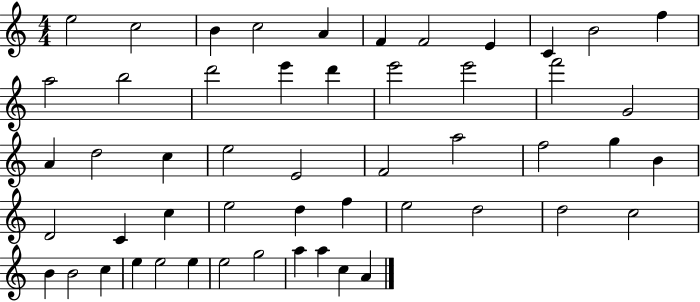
X:1
T:
M:4/4
L:1/8
K:C
e4 c4 | B2 c4 A2 | F2 F4 E2 | C2 B4 f2 |
a4 b4 | d'4 e'2 d'2 | e'4 e'4 | f'4 G4 |
A2 d4 c2 | e4 E4 | F4 a4 | f4 g2 B2 |
D4 C2 c2 | e4 d2 f2 | e4 d4 | d4 c4 |
B2 B4 c2 | e2 e4 e2 | e4 g4 | a2 a2 c2 A2 |]